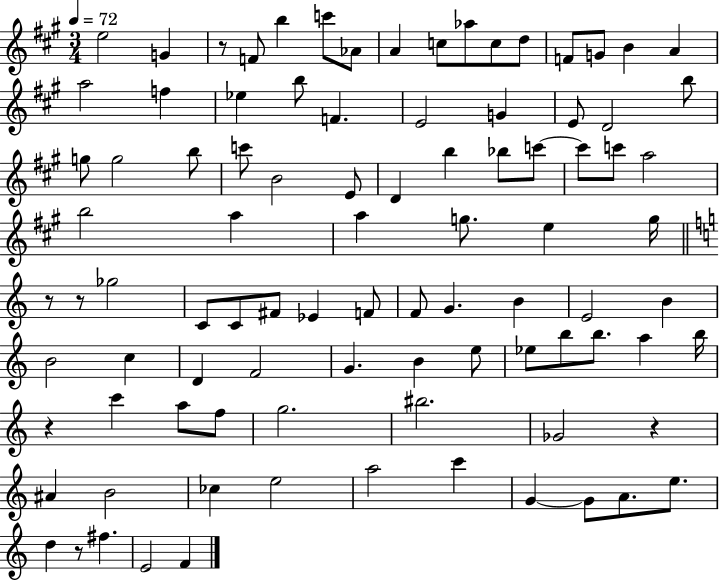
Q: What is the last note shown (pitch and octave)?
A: F4